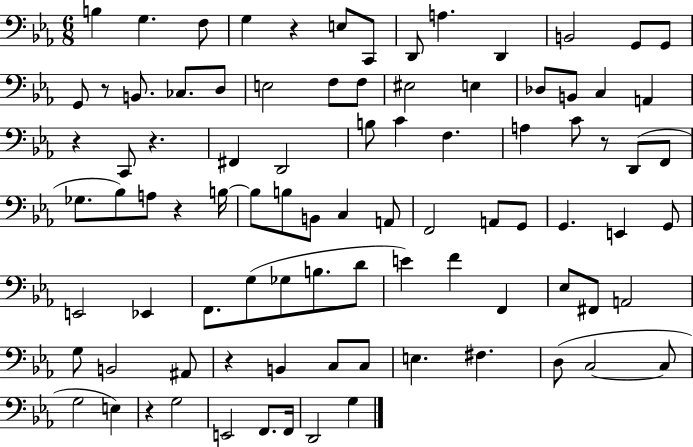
B3/q G3/q. F3/e G3/q R/q E3/e C2/e D2/e A3/q. D2/q B2/h G2/e G2/e G2/e R/e B2/e. Cb3/e. D3/e E3/h F3/e F3/e E#3/h E3/q Db3/e B2/e C3/q A2/q R/q C2/e R/q. F#2/q D2/h B3/e C4/q F3/q. A3/q C4/e R/e D2/e F2/e Gb3/e. Bb3/e A3/e R/q B3/s B3/e B3/e B2/e C3/q A2/e F2/h A2/e G2/e G2/q. E2/q G2/e E2/h Eb2/q F2/e. G3/e Gb3/e B3/e. D4/e E4/q F4/q F2/q Eb3/e F#2/e A2/h G3/e B2/h A#2/e R/q B2/q C3/e C3/e E3/q. F#3/q. D3/e C3/h C3/e G3/h E3/q R/q G3/h E2/h F2/e. F2/s D2/h G3/q